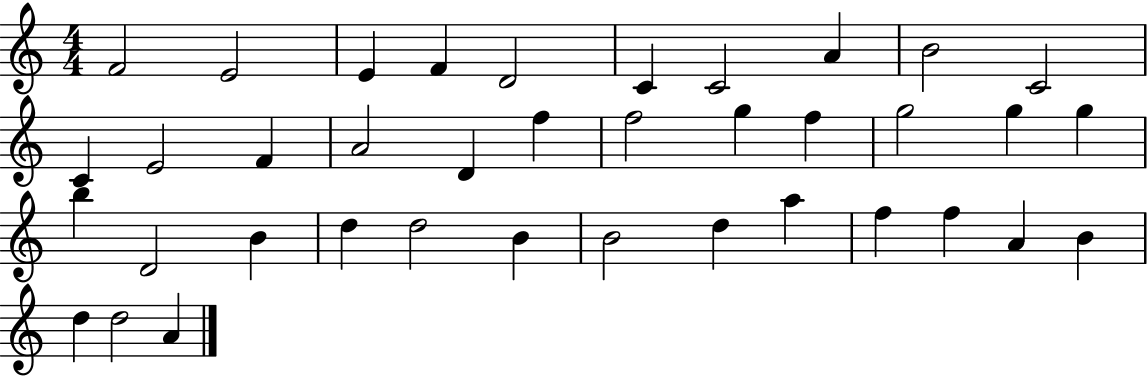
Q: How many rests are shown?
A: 0